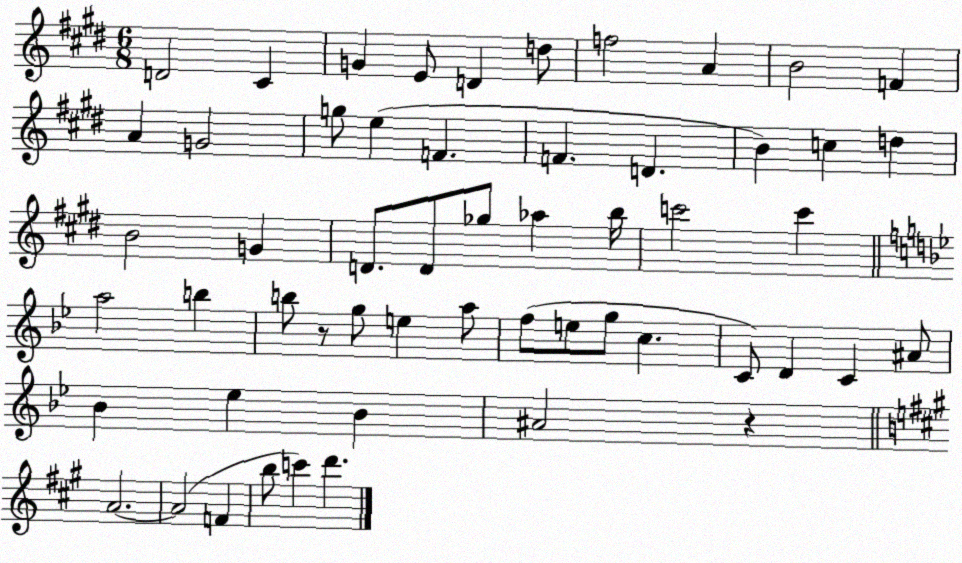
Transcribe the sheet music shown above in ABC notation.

X:1
T:
M:6/8
L:1/8
K:E
=D4 C2 | =G2 E =D2 =d | =f4 A2 | B4 =F2 |
A2 =G4 | =g (e2 =F3 | =F3 =D3 | B2) =c2 =d2 |
B4 =G2 | =D3/2 =D _g _a2 b/2 | =c'4 =c'2 ||
K:Gm
a4 =b2 | =b z g =e2 a | (f =e g c3 | C) D2 C2 ^A |
B2 e2 B2 | ^A4 z2 ||
K:A
A6- | (A4 =F2 | b =c'2) d'3 |]